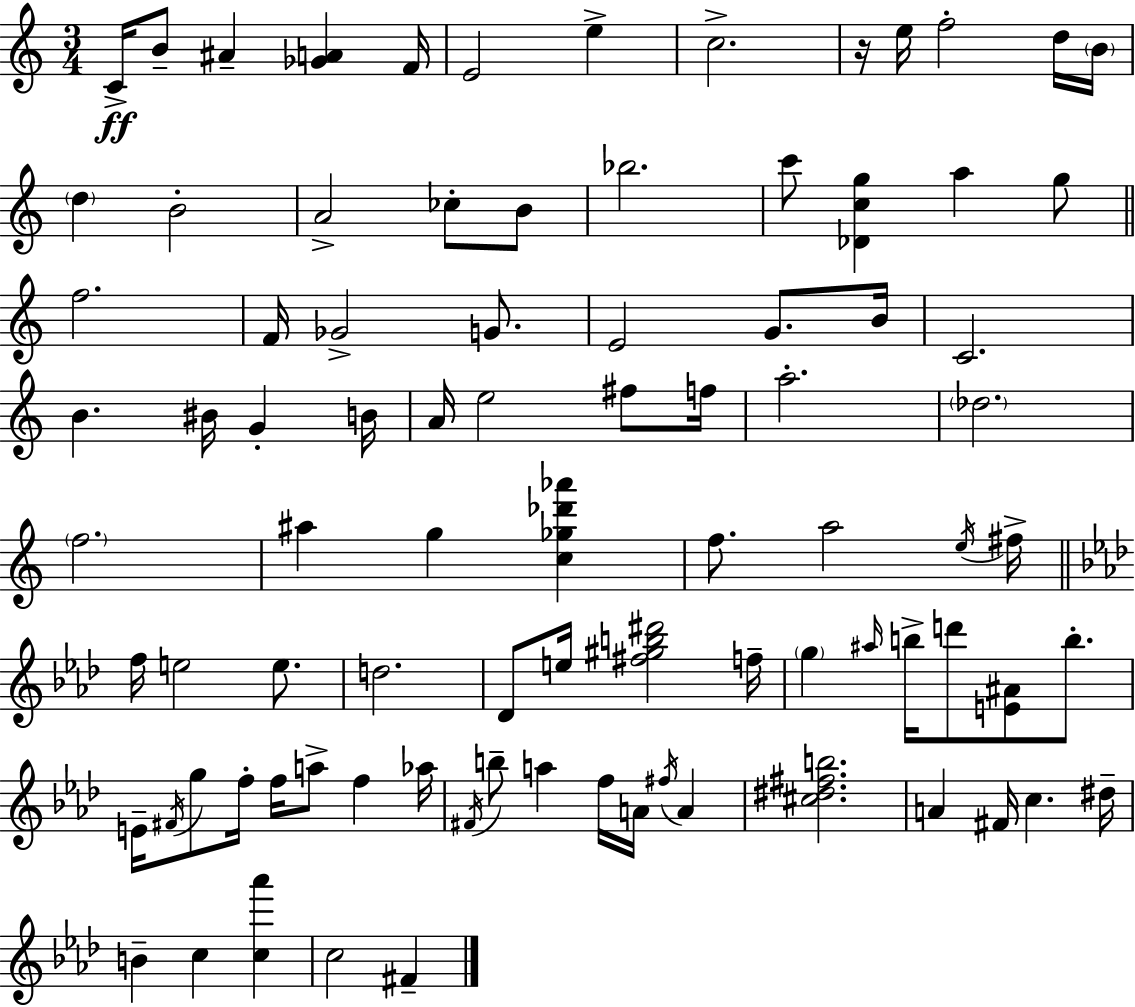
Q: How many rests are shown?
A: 1